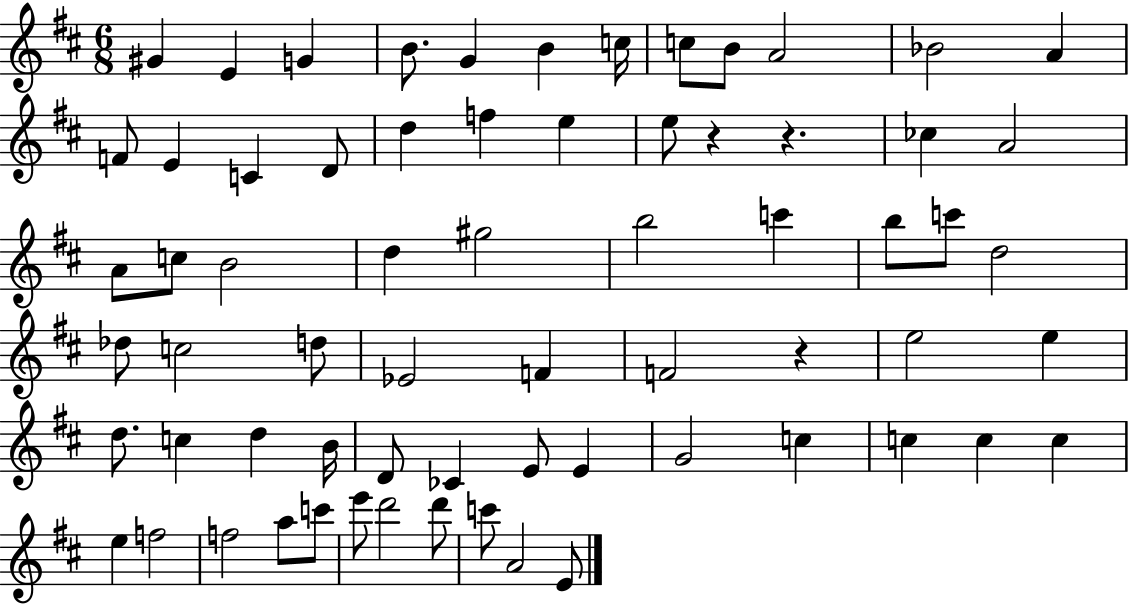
{
  \clef treble
  \numericTimeSignature
  \time 6/8
  \key d \major
  gis'4 e'4 g'4 | b'8. g'4 b'4 c''16 | c''8 b'8 a'2 | bes'2 a'4 | \break f'8 e'4 c'4 d'8 | d''4 f''4 e''4 | e''8 r4 r4. | ces''4 a'2 | \break a'8 c''8 b'2 | d''4 gis''2 | b''2 c'''4 | b''8 c'''8 d''2 | \break des''8 c''2 d''8 | ees'2 f'4 | f'2 r4 | e''2 e''4 | \break d''8. c''4 d''4 b'16 | d'8 ces'4 e'8 e'4 | g'2 c''4 | c''4 c''4 c''4 | \break e''4 f''2 | f''2 a''8 c'''8 | e'''8 d'''2 d'''8 | c'''8 a'2 e'8 | \break \bar "|."
}